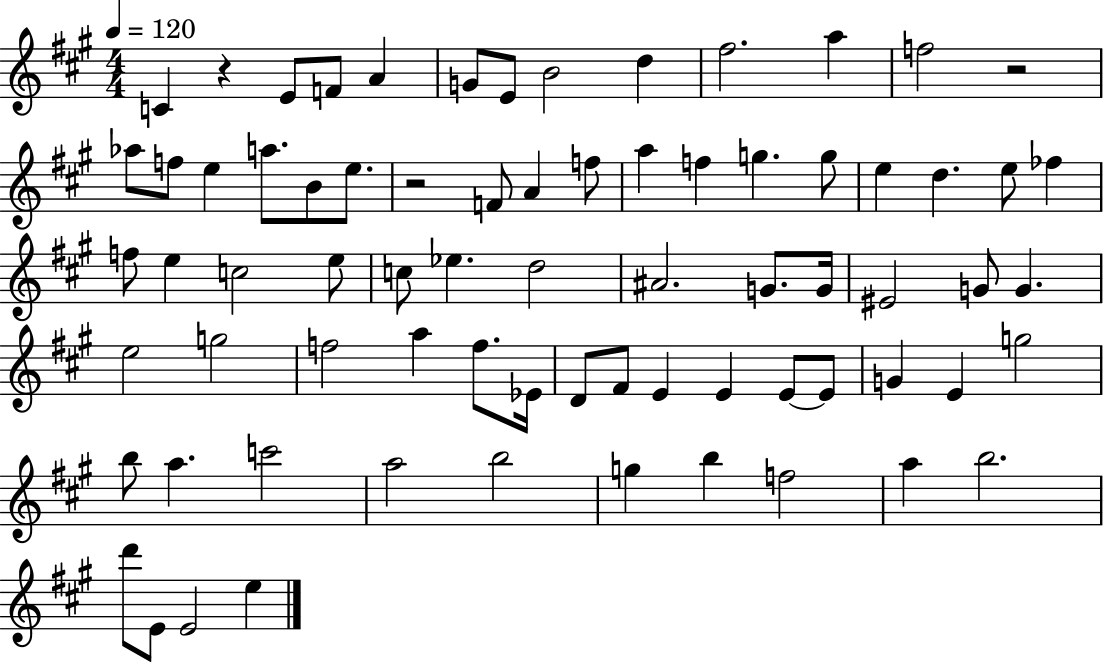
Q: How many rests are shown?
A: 3